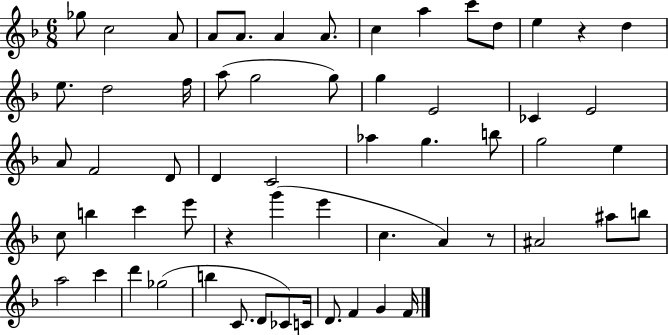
{
  \clef treble
  \numericTimeSignature
  \time 6/8
  \key f \major
  ges''8 c''2 a'8 | a'8 a'8. a'4 a'8. | c''4 a''4 c'''8 d''8 | e''4 r4 d''4 | \break e''8. d''2 f''16 | a''8( g''2 g''8) | g''4 e'2 | ces'4 e'2 | \break a'8 f'2 d'8 | d'4 c'2 | aes''4 g''4. b''8 | g''2 e''4 | \break c''8 b''4 c'''4 e'''8 | r4 g'''4( e'''4 | c''4. a'4) r8 | ais'2 ais''8 b''8 | \break a''2 c'''4 | d'''4 ges''2( | b''4 c'8. d'8 ces'8) c'16 | d'8. f'4 g'4 f'16 | \break \bar "|."
}